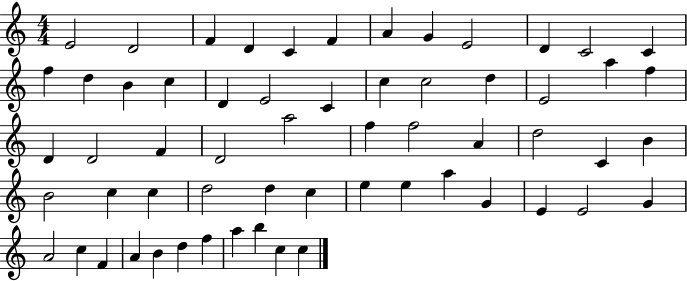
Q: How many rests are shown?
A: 0